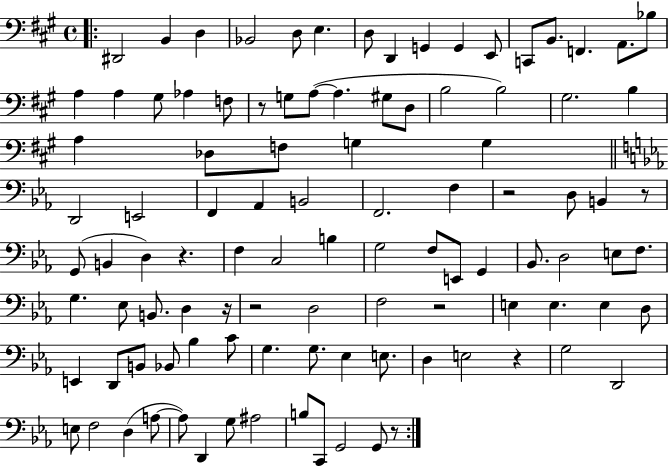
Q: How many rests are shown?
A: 9